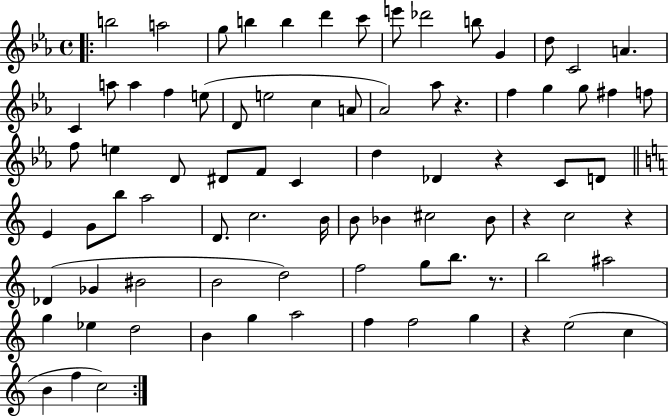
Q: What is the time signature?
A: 4/4